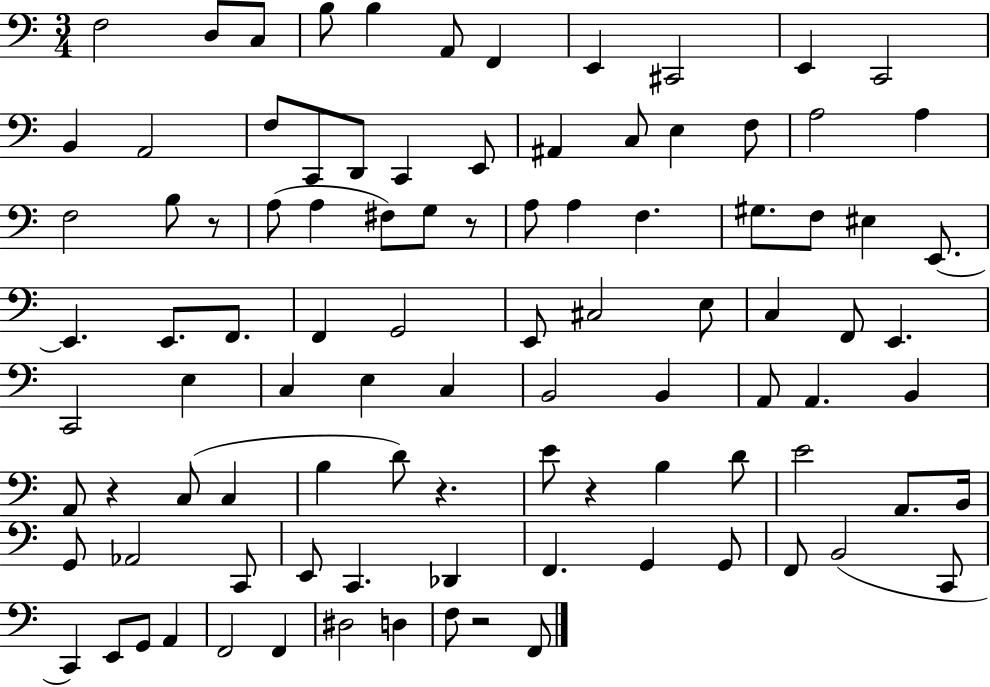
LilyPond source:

{
  \clef bass
  \numericTimeSignature
  \time 3/4
  \key c \major
  f2 d8 c8 | b8 b4 a,8 f,4 | e,4 cis,2 | e,4 c,2 | \break b,4 a,2 | f8 c,8 d,8 c,4 e,8 | ais,4 c8 e4 f8 | a2 a4 | \break f2 b8 r8 | a8( a4 fis8) g8 r8 | a8 a4 f4. | gis8. f8 eis4 e,8.~ | \break e,4. e,8. f,8. | f,4 g,2 | e,8 cis2 e8 | c4 f,8 e,4. | \break c,2 e4 | c4 e4 c4 | b,2 b,4 | a,8 a,4. b,4 | \break a,8 r4 c8( c4 | b4 d'8) r4. | e'8 r4 b4 d'8 | e'2 a,8. b,16 | \break g,8 aes,2 c,8 | e,8 c,4. des,4 | f,4. g,4 g,8 | f,8 b,2( c,8 | \break c,4) e,8 g,8 a,4 | f,2 f,4 | dis2 d4 | f8 r2 f,8 | \break \bar "|."
}